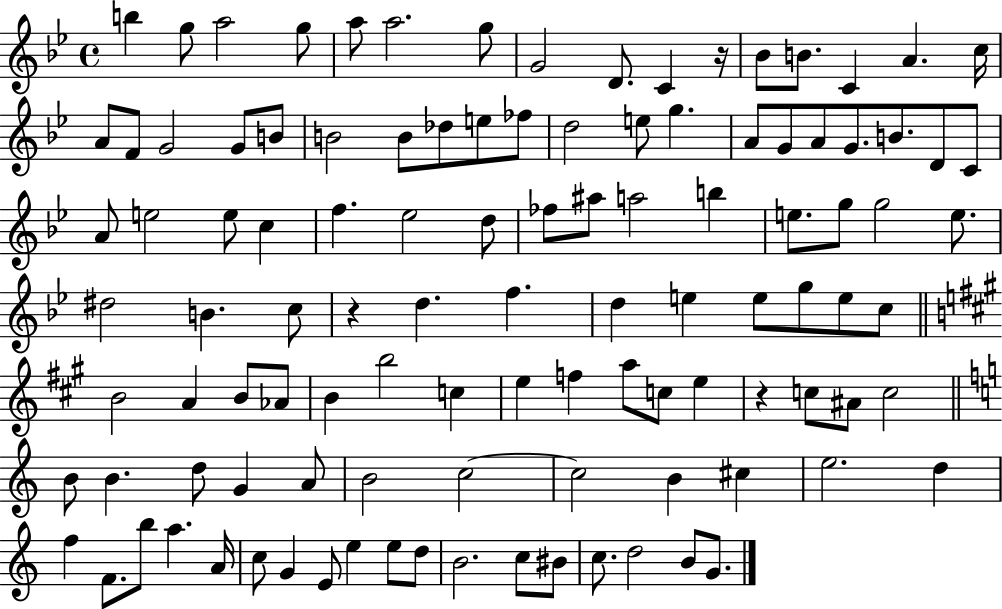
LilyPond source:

{
  \clef treble
  \time 4/4
  \defaultTimeSignature
  \key bes \major
  b''4 g''8 a''2 g''8 | a''8 a''2. g''8 | g'2 d'8. c'4 r16 | bes'8 b'8. c'4 a'4. c''16 | \break a'8 f'8 g'2 g'8 b'8 | b'2 b'8 des''8 e''8 fes''8 | d''2 e''8 g''4. | a'8 g'8 a'8 g'8. b'8. d'8 c'8 | \break a'8 e''2 e''8 c''4 | f''4. ees''2 d''8 | fes''8 ais''8 a''2 b''4 | e''8. g''8 g''2 e''8. | \break dis''2 b'4. c''8 | r4 d''4. f''4. | d''4 e''4 e''8 g''8 e''8 c''8 | \bar "||" \break \key a \major b'2 a'4 b'8 aes'8 | b'4 b''2 c''4 | e''4 f''4 a''8 c''8 e''4 | r4 c''8 ais'8 c''2 | \break \bar "||" \break \key c \major b'8 b'4. d''8 g'4 a'8 | b'2 c''2~ | c''2 b'4 cis''4 | e''2. d''4 | \break f''4 f'8. b''8 a''4. a'16 | c''8 g'4 e'8 e''4 e''8 d''8 | b'2. c''8 bis'8 | c''8. d''2 b'8 g'8. | \break \bar "|."
}